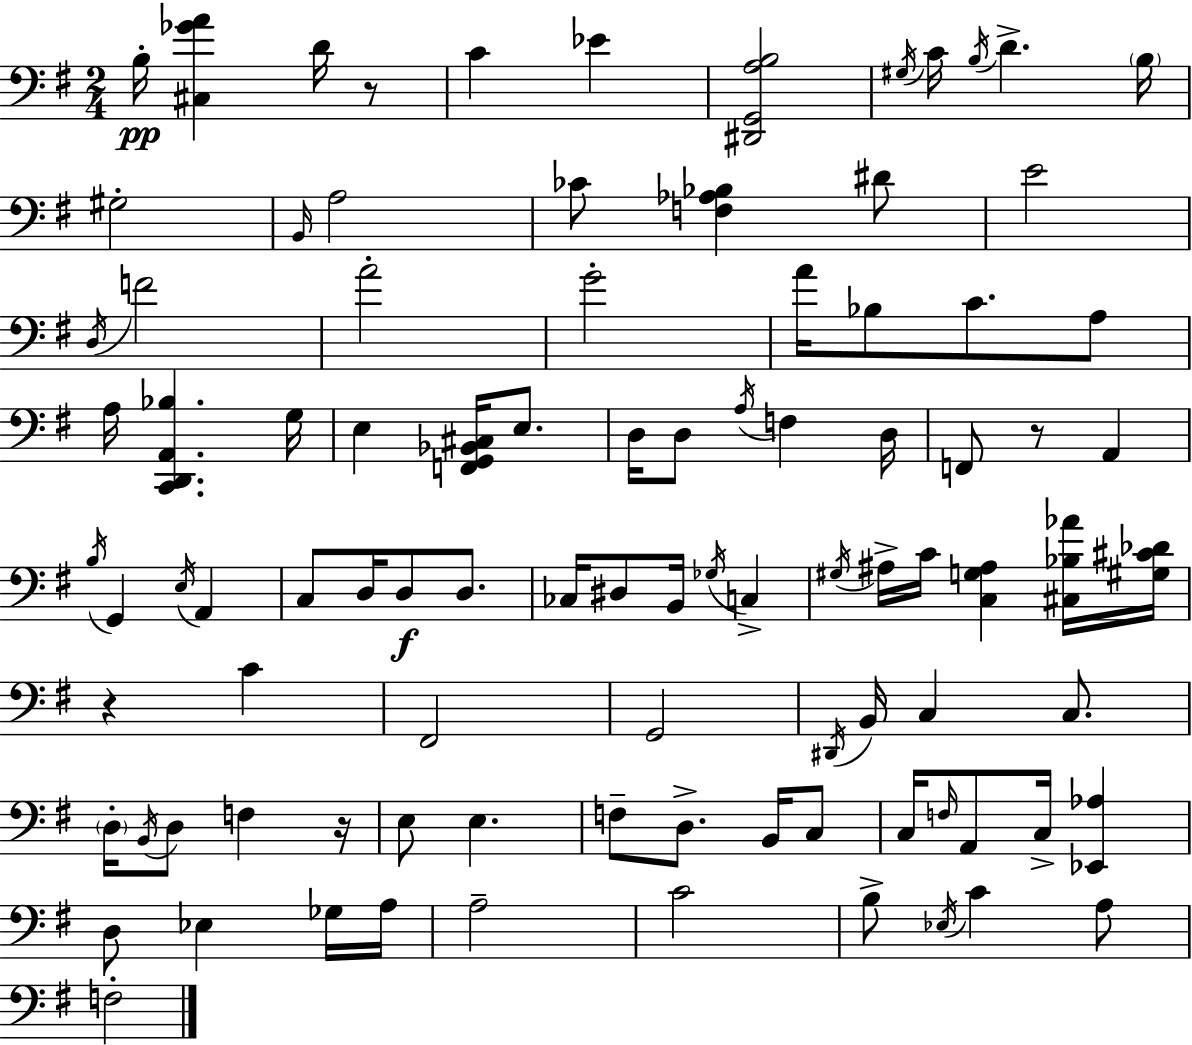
{
  \clef bass
  \numericTimeSignature
  \time 2/4
  \key g \major
  b16-.\pp <cis ges' a'>4 d'16 r8 | c'4 ees'4 | <dis, g, a b>2 | \acciaccatura { gis16 } c'16 \acciaccatura { b16 } d'4.-> \parenthesize b16 | \break gis2-. | \grace { b,16 } a2 | ces'8 <f aes bes>4 dis'8 | e'2 | \break \acciaccatura { d16 } f'2 | a'2-. | g'2-. | a'16 bes8 c'8. a8 | \break a16 <c, d, a, bes>4. g16 | e4 <f, g, bes, cis>16 e8. | d16 d8 \acciaccatura { a16 } f4 d16 | f,8 r8 a,4 | \break \acciaccatura { b16 } g,4 \acciaccatura { e16 } a,4 | c8 d16 d8\f d8. | ces16 dis8 b,16 \acciaccatura { ges16 } c4-> | \acciaccatura { gis16 } ais16-> c'16 <c g ais>4 <cis bes aes'>16 <gis cis' des'>16 | \break r4 c'4 | fis,2 | g,2 | \acciaccatura { dis,16 } b,16 c4 c8. | \break \parenthesize d16-. \acciaccatura { b,16 } d8 f4 r16 | e8 e4. | f8-- d8.-> b,16 c8 | c16 \grace { f16 } a,8 c16-> <ees, aes>4 | \break d8 ees4 ges16 a16 | a2-- | c'2 | b8-> \acciaccatura { ees16 } c'4 a8 | \break f2-. | \bar "|."
}